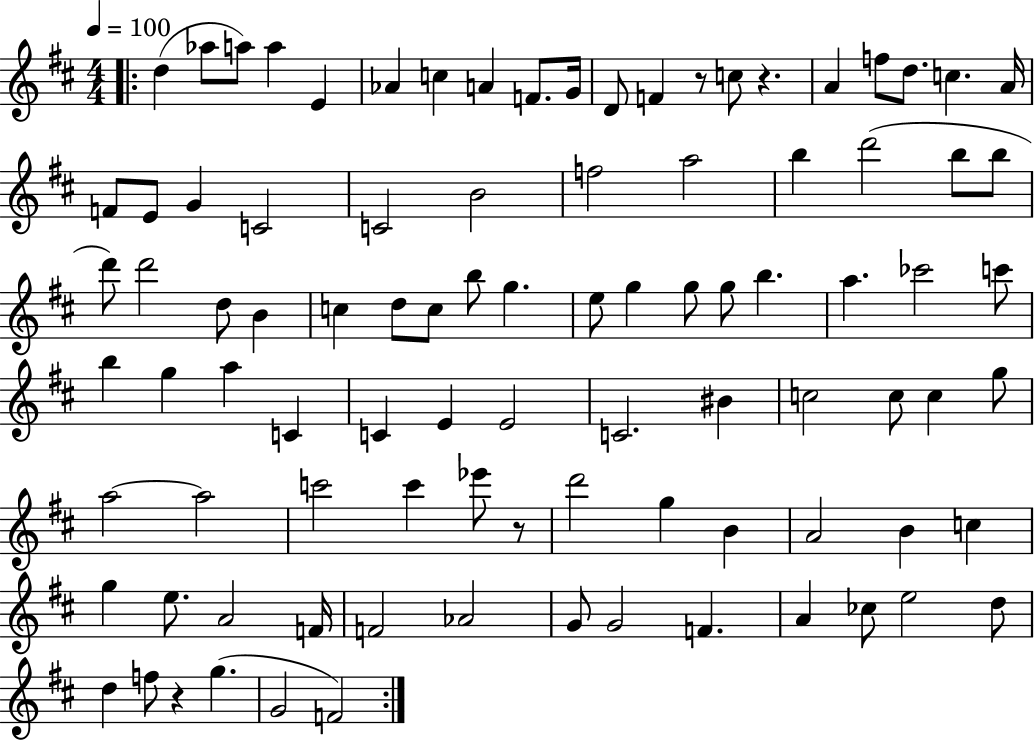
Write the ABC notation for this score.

X:1
T:
M:4/4
L:1/8
Q:1/4=100
K:D
|: (d2 _a =a) =a2 E2 | _A2 =c2 =A2 =F3/2 G/2 | D =F2 z =c z3 | A2 =f d3/2 =c3 A/2 |
=F E G2 =C4 | =C4 B4 | =f4 a4 | b2 (d'4 b b |
d') d'4 d B2 | =c2 d =c b g3 | e g2 g g b3 | a3 _c'4 =c' |
b2 g2 a2 =C2 | =C2 E2 E4 | =C6 ^B2 | =c4 =c =c2 g |
a4- a4 | =c'4 =c'2 _e' z | d'4 g2 B2 | A4 B2 =c2 |
g2 e3/2 A4 =F/2 | =F4 _A4 | G G4 =F3 | A2 _c e4 d |
d2 =f z2 (g3 | G4 =F4) :|